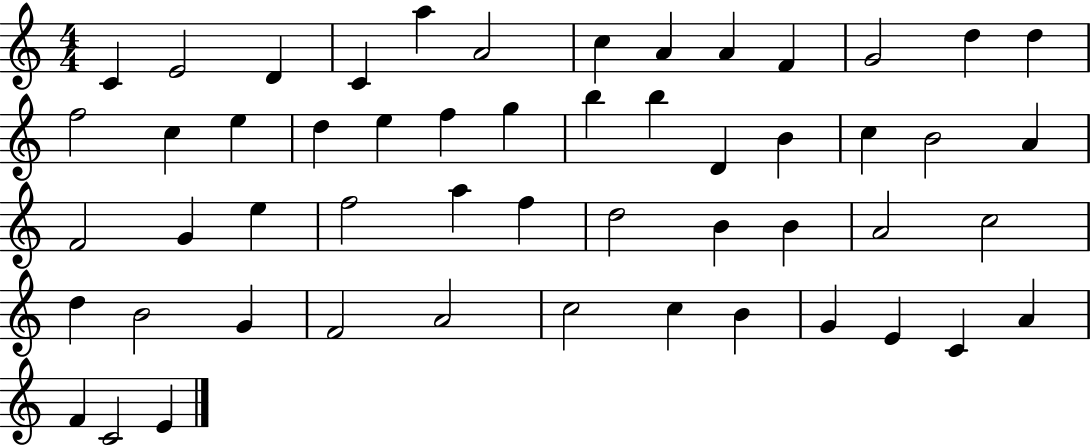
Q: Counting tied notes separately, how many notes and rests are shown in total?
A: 53